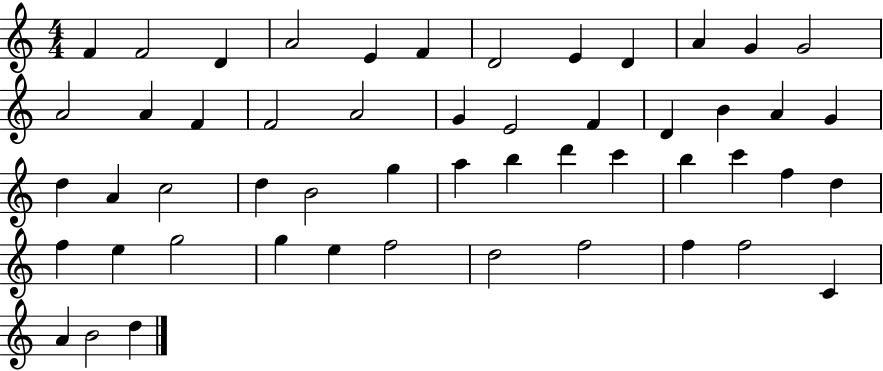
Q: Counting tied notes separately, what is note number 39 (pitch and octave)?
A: F5